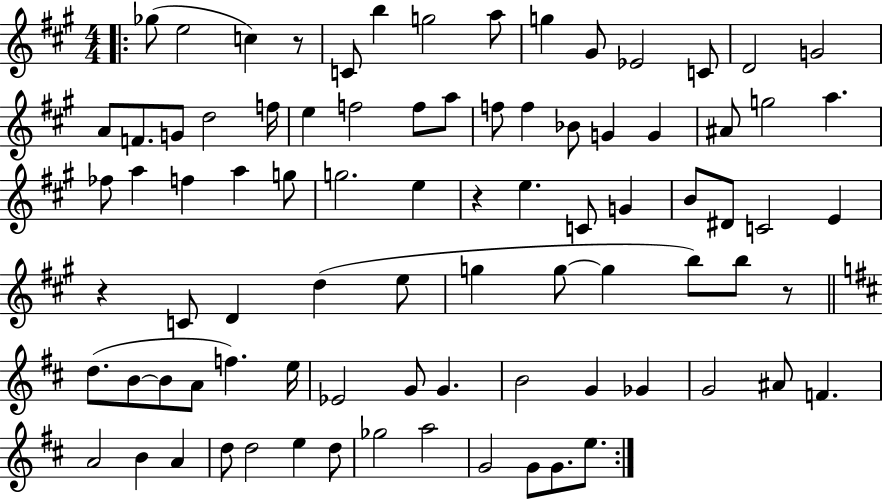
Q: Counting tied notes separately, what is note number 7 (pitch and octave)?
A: A5